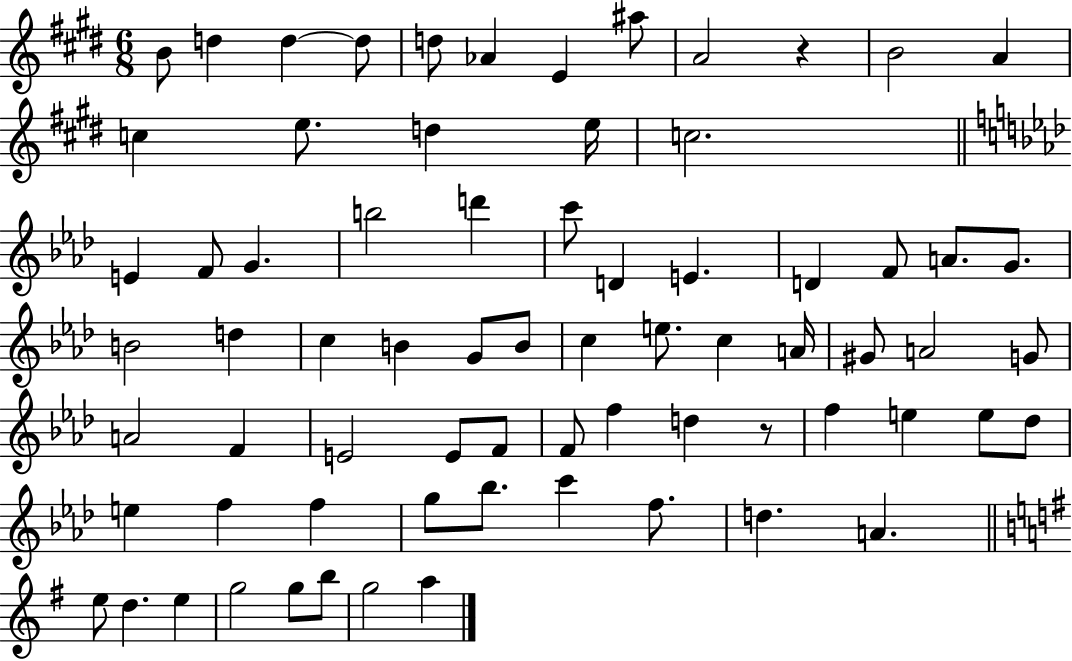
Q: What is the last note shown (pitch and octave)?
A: A5